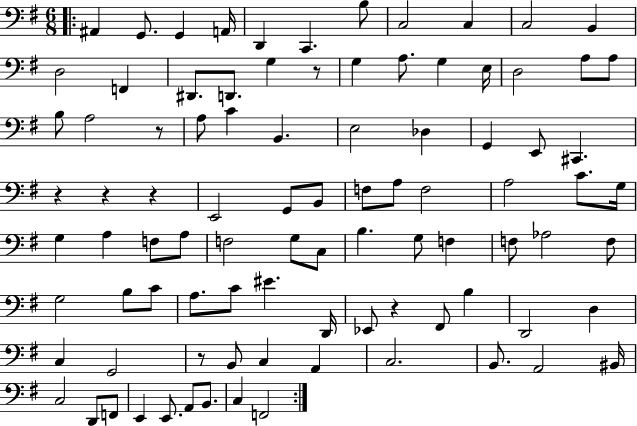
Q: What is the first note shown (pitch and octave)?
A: A#2